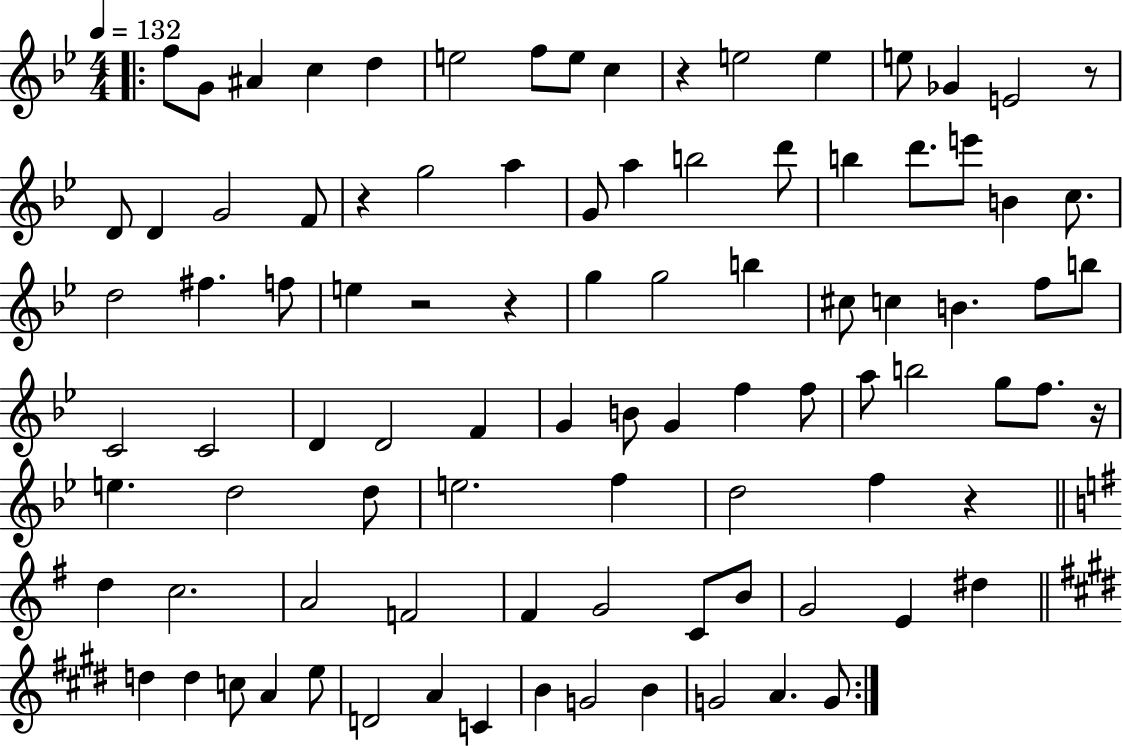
{
  \clef treble
  \numericTimeSignature
  \time 4/4
  \key bes \major
  \tempo 4 = 132
  \repeat volta 2 { \bar ".|:" f''8 g'8 ais'4 c''4 d''4 | e''2 f''8 e''8 c''4 | r4 e''2 e''4 | e''8 ges'4 e'2 r8 | \break d'8 d'4 g'2 f'8 | r4 g''2 a''4 | g'8 a''4 b''2 d'''8 | b''4 d'''8. e'''8 b'4 c''8. | \break d''2 fis''4. f''8 | e''4 r2 r4 | g''4 g''2 b''4 | cis''8 c''4 b'4. f''8 b''8 | \break c'2 c'2 | d'4 d'2 f'4 | g'4 b'8 g'4 f''4 f''8 | a''8 b''2 g''8 f''8. r16 | \break e''4. d''2 d''8 | e''2. f''4 | d''2 f''4 r4 | \bar "||" \break \key g \major d''4 c''2. | a'2 f'2 | fis'4 g'2 c'8 b'8 | g'2 e'4 dis''4 | \break \bar "||" \break \key e \major d''4 d''4 c''8 a'4 e''8 | d'2 a'4 c'4 | b'4 g'2 b'4 | g'2 a'4. g'8 | \break }
}